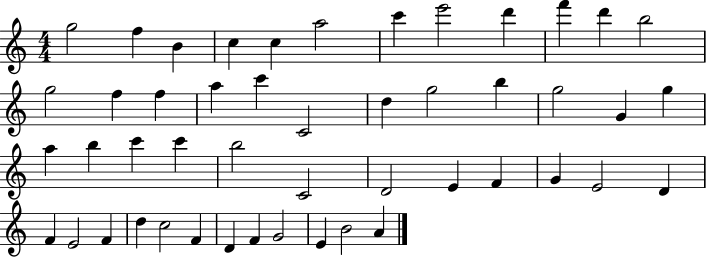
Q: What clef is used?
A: treble